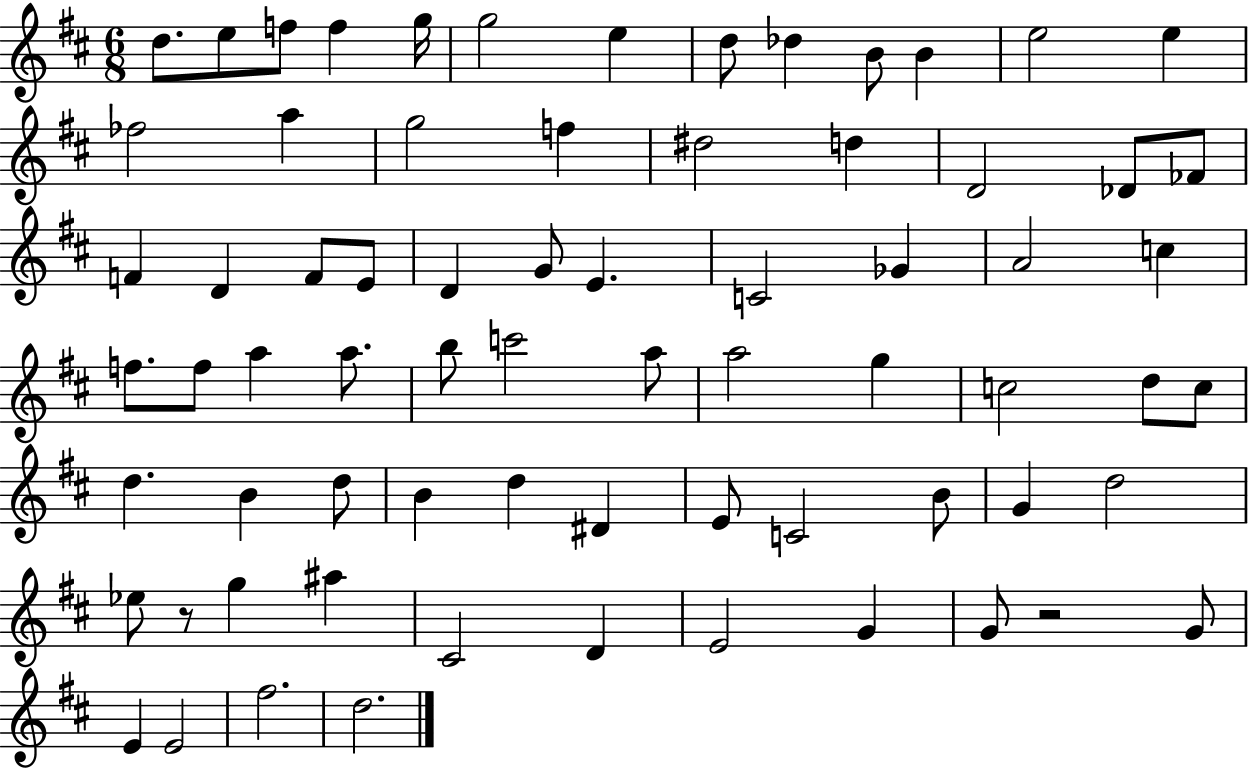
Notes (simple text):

D5/e. E5/e F5/e F5/q G5/s G5/h E5/q D5/e Db5/q B4/e B4/q E5/h E5/q Fb5/h A5/q G5/h F5/q D#5/h D5/q D4/h Db4/e Fb4/e F4/q D4/q F4/e E4/e D4/q G4/e E4/q. C4/h Gb4/q A4/h C5/q F5/e. F5/e A5/q A5/e. B5/e C6/h A5/e A5/h G5/q C5/h D5/e C5/e D5/q. B4/q D5/e B4/q D5/q D#4/q E4/e C4/h B4/e G4/q D5/h Eb5/e R/e G5/q A#5/q C#4/h D4/q E4/h G4/q G4/e R/h G4/e E4/q E4/h F#5/h. D5/h.